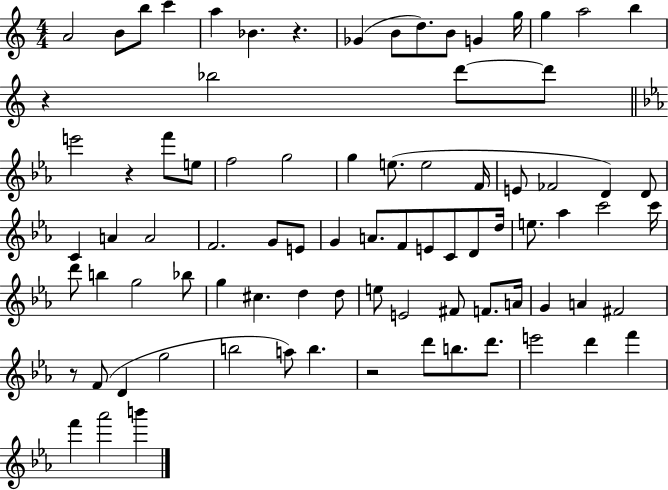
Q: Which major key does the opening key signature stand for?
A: C major